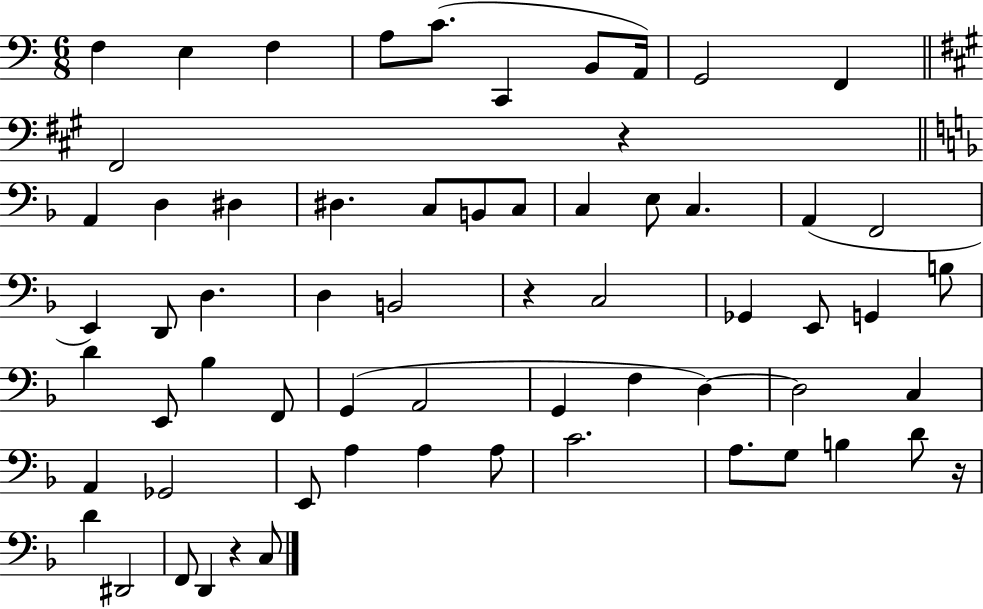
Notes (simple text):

F3/q E3/q F3/q A3/e C4/e. C2/q B2/e A2/s G2/h F2/q F#2/h R/q A2/q D3/q D#3/q D#3/q. C3/e B2/e C3/e C3/q E3/e C3/q. A2/q F2/h E2/q D2/e D3/q. D3/q B2/h R/q C3/h Gb2/q E2/e G2/q B3/e D4/q E2/e Bb3/q F2/e G2/q A2/h G2/q F3/q D3/q D3/h C3/q A2/q Gb2/h E2/e A3/q A3/q A3/e C4/h. A3/e. G3/e B3/q D4/e R/s D4/q D#2/h F2/e D2/q R/q C3/e